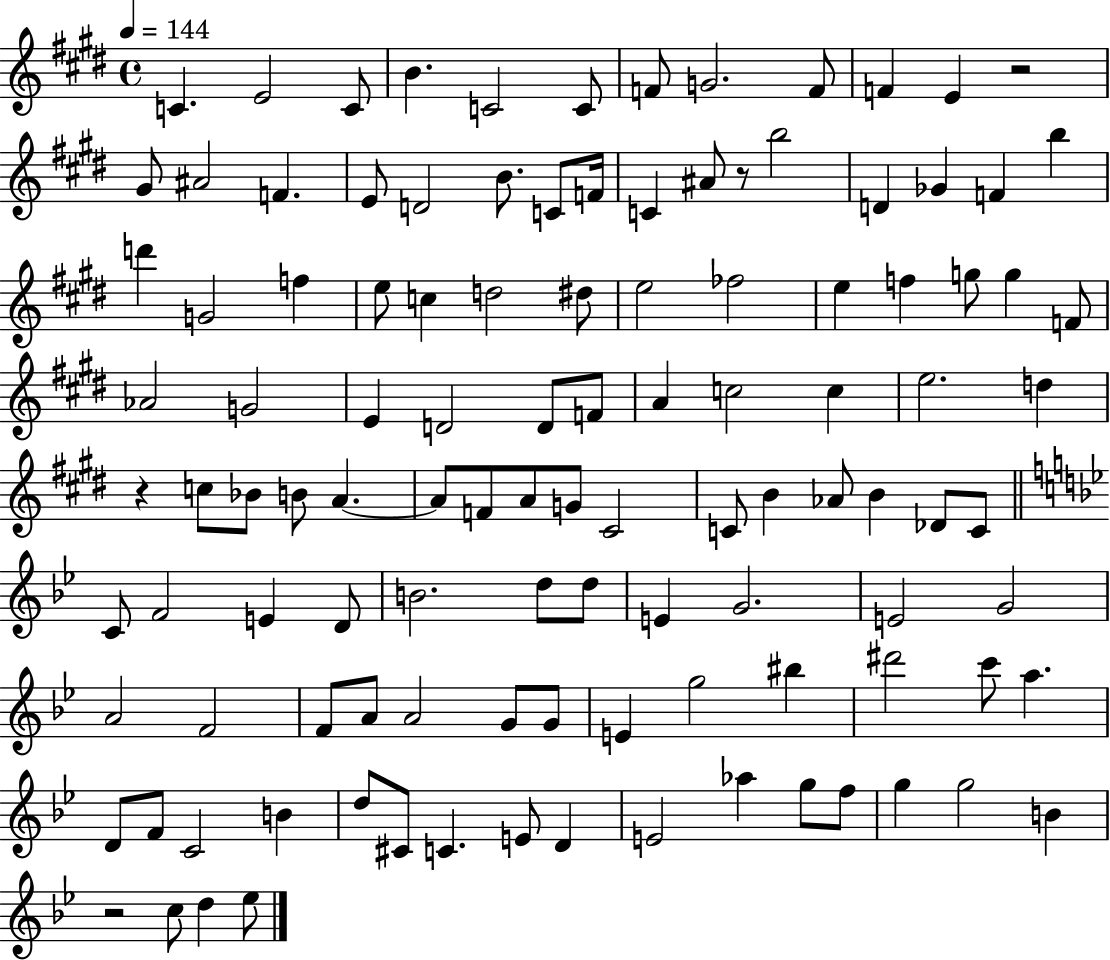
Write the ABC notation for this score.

X:1
T:
M:C
L:1/8
Q:1/4=144
K:E
=C3 E4 =C | B3 =C4 =C | =F =G6 =F | =F2 E2 z4 |
G ^A4 =F3 | E =D4 B3/2 =C =F/2 | =C2 ^A z b4 | =D2 _G2 =F2 b2 |
=d'2 =G4 =f2 | e =c2 =d4 ^d | e4 _f4 | e2 =f2 =g =g2 =F |
_A4 =G4 | E2 =D4 =D =F | A2 =c4 =c2 | e6 =d2 |
z2 =c _B =B A3- | A =F A =G C4 | =C B2 _A B2 _D =C ||
K:Bb
C F4 =E2 D | =B6 d d | =E2 G6 | =E4 G4 |
A4 F4 | F A A4 G G | =E2 g4 ^b2 | ^d'4 c' a3 |
D F C4 =B2 | d ^C =C3 =E D2 | =E4 _a2 g f | g2 g4 =B2 |
z4 c d2 e |]